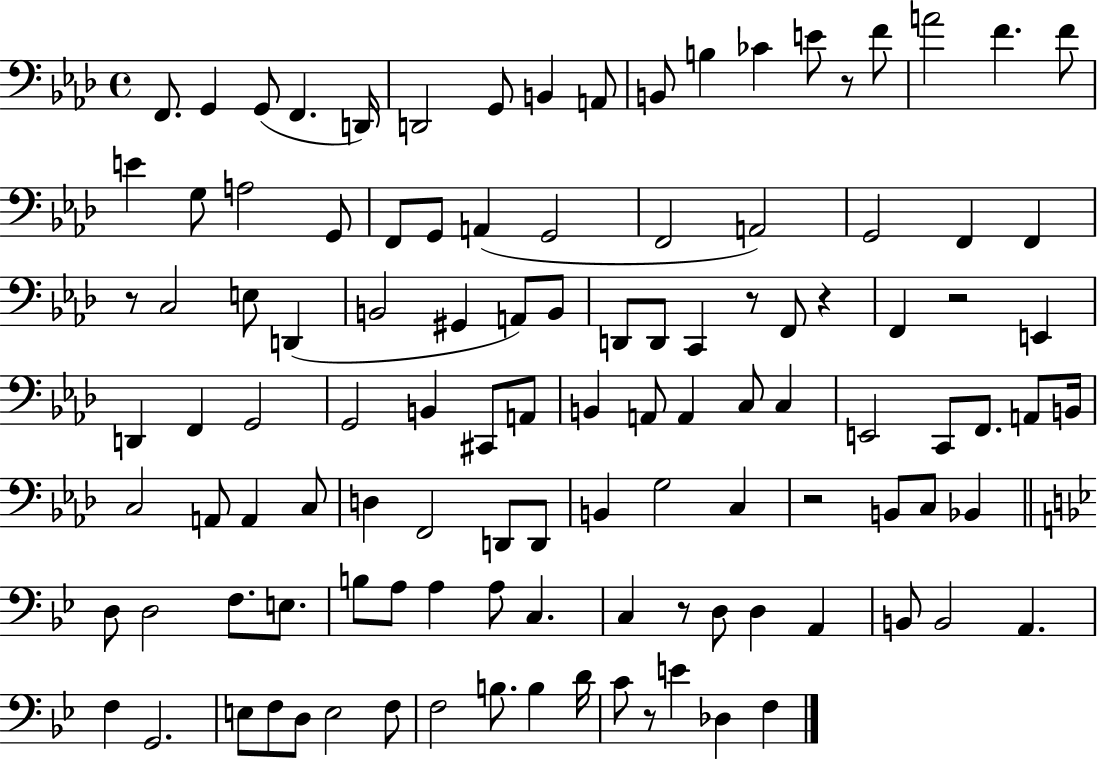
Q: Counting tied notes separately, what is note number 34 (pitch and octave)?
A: B2